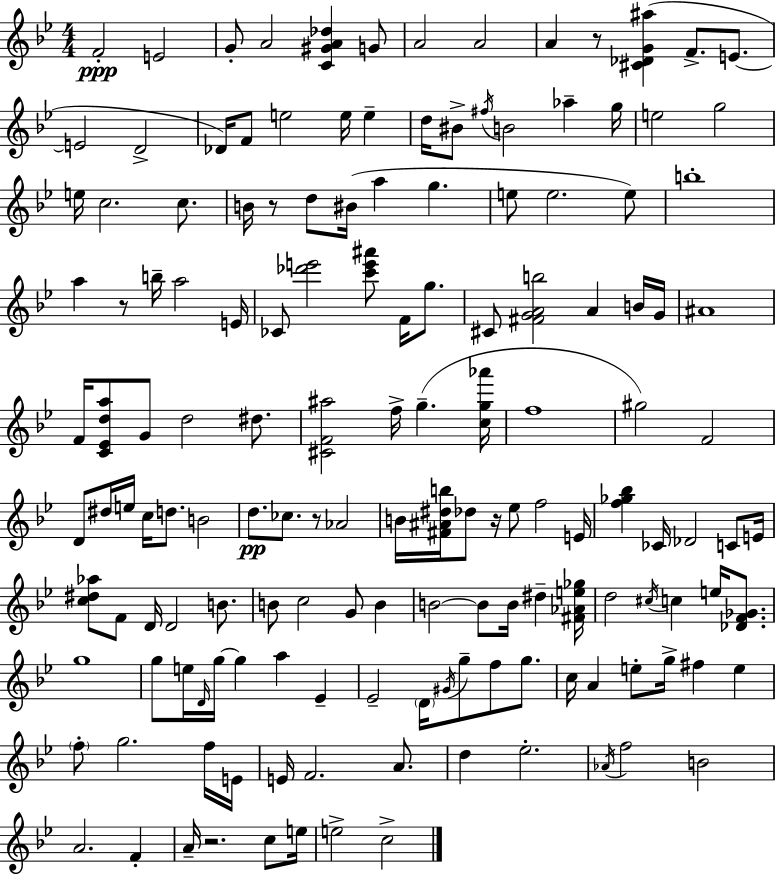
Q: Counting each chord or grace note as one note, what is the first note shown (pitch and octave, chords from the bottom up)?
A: F4